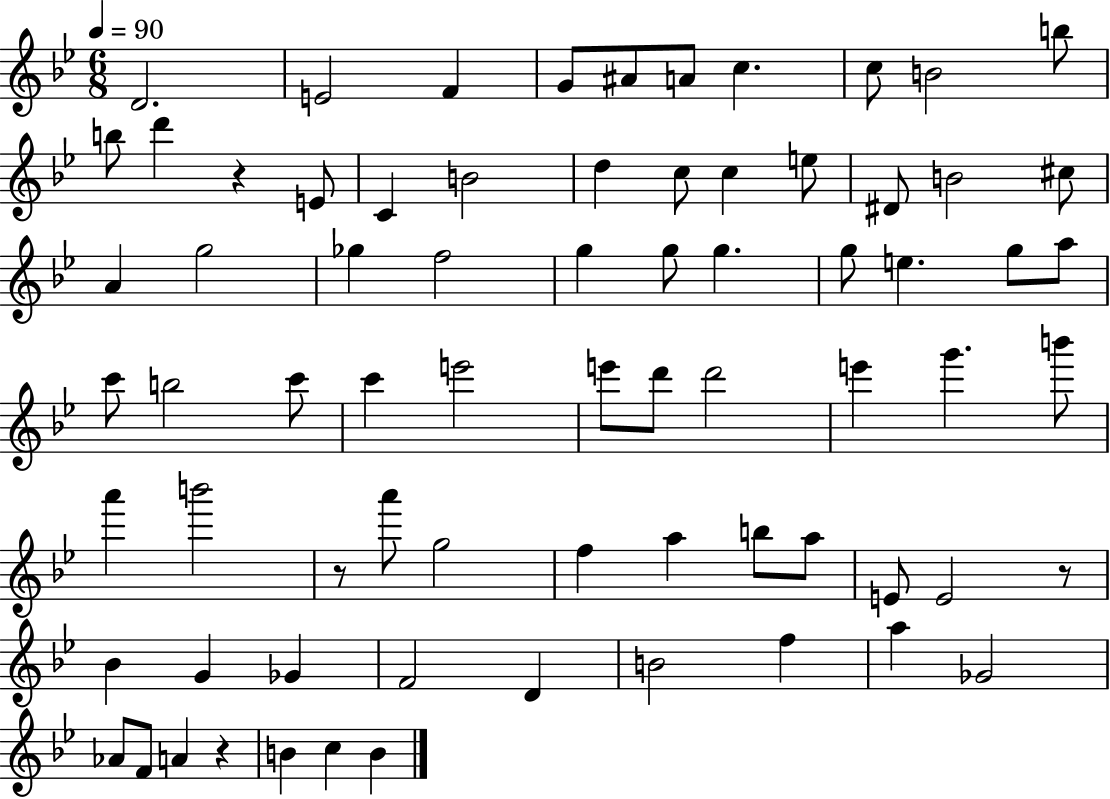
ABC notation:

X:1
T:
M:6/8
L:1/8
Q:1/4=90
K:Bb
D6 | =E4 F2 | G ^A =A c3 | c =B4 =b |
=b d'2 z2 =E | C2 =B4 | d2 c c2 =e | ^D =B4 ^c |
A2 g4 | _g2 f4 | g2 g g3 | g =e3 g a |
c' =b4 c' | c'2 =e'4 | =e' d' d'4 | =e'2 g'3 =b' |
a'2 =b'4 | z a' g4 | f2 a2 =b a | =E =E4 z |
B2 G2 _G2 | F4 D2 | =B4 f2 | a2 _G4 |
_A F =A2 z2 | =B2 c2 =B2 |]